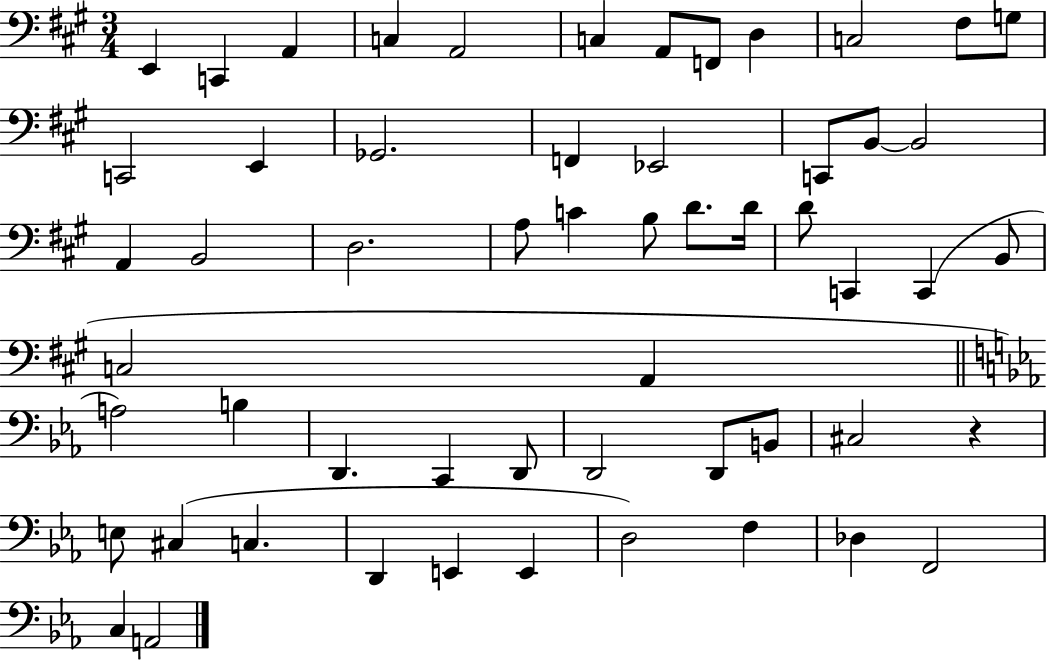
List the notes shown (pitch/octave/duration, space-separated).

E2/q C2/q A2/q C3/q A2/h C3/q A2/e F2/e D3/q C3/h F#3/e G3/e C2/h E2/q Gb2/h. F2/q Eb2/h C2/e B2/e B2/h A2/q B2/h D3/h. A3/e C4/q B3/e D4/e. D4/s D4/e C2/q C2/q B2/e C3/h A2/q A3/h B3/q D2/q. C2/q D2/e D2/h D2/e B2/e C#3/h R/q E3/e C#3/q C3/q. D2/q E2/q E2/q D3/h F3/q Db3/q F2/h C3/q A2/h